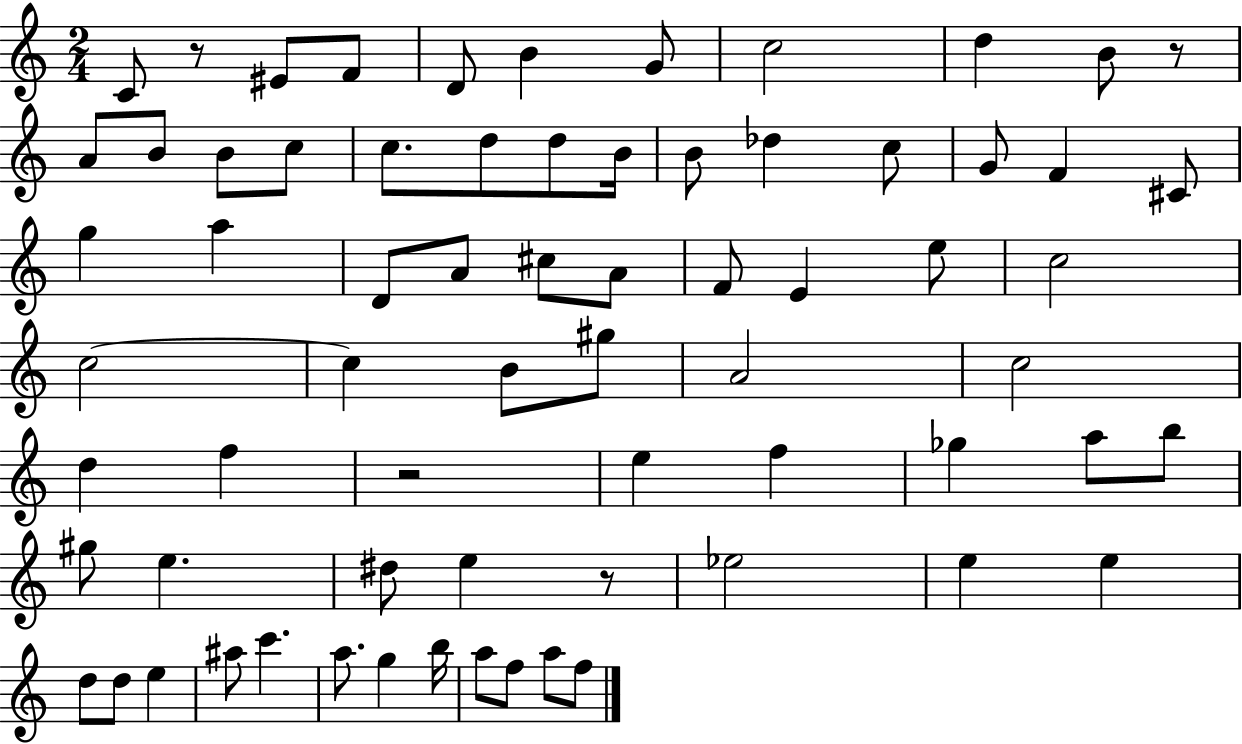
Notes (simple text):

C4/e R/e E#4/e F4/e D4/e B4/q G4/e C5/h D5/q B4/e R/e A4/e B4/e B4/e C5/e C5/e. D5/e D5/e B4/s B4/e Db5/q C5/e G4/e F4/q C#4/e G5/q A5/q D4/e A4/e C#5/e A4/e F4/e E4/q E5/e C5/h C5/h C5/q B4/e G#5/e A4/h C5/h D5/q F5/q R/h E5/q F5/q Gb5/q A5/e B5/e G#5/e E5/q. D#5/e E5/q R/e Eb5/h E5/q E5/q D5/e D5/e E5/q A#5/e C6/q. A5/e. G5/q B5/s A5/e F5/e A5/e F5/e